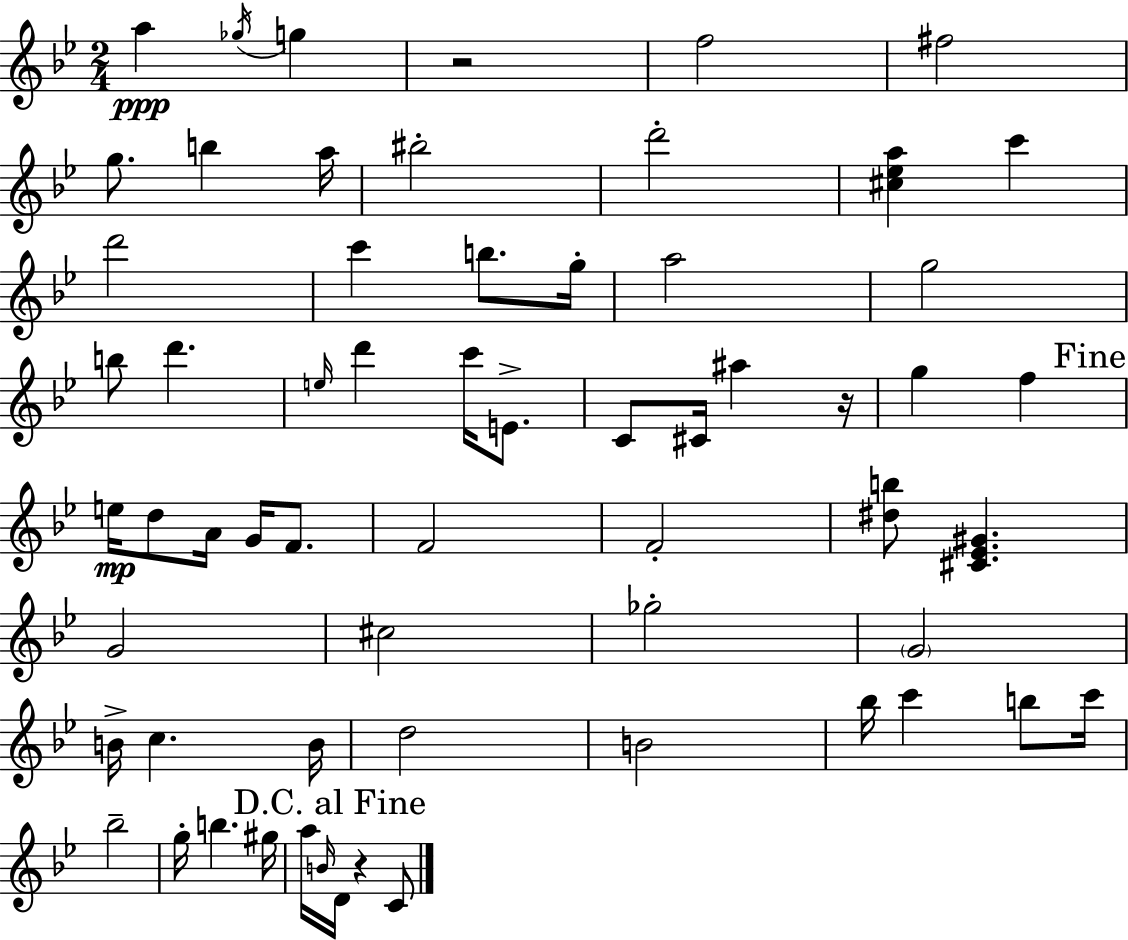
{
  \clef treble
  \numericTimeSignature
  \time 2/4
  \key g \minor
  a''4\ppp \acciaccatura { ges''16 } g''4 | r2 | f''2 | fis''2 | \break g''8. b''4 a''16 | bis''2-. | d'''2-. | <cis'' ees'' a''>4 c'''4 | \break d'''2 | c'''4 b''8. g''16-. | a''2 | g''2 | \break b''8 d'''4. | \grace { e''16 } d'''4 c'''16 e'8.-> | c'8 cis'16 ais''4 r16 | g''4 f''4 | \break \once \override Score.RehearsalMark.break-visibility = #begin-of-line-invisible \once \override Score.RehearsalMark.self-alignment-X = #RIGHT \mark "Fine" e''16\mp d''8 a'16 g'16 f'8. | f'2 | f'2-. | <dis'' b''>8 <cis' ees' gis'>4. | \break g'2 | cis''2 | ges''2-. | \parenthesize g'2 | \break b'16-> c''4. b'16 | d''2 | b'2 | bes''16 c'''4 b''8 c'''16 | \break bes''2-- | g''16-. b''4. gis''16 | a''16 \grace { b'16 } d'16 r4 c'8 | \once \override Score.RehearsalMark.break-visibility = #begin-of-line-invisible \once \override Score.RehearsalMark.self-alignment-X = #RIGHT \mark "D.C. al Fine" \bar "|."
}